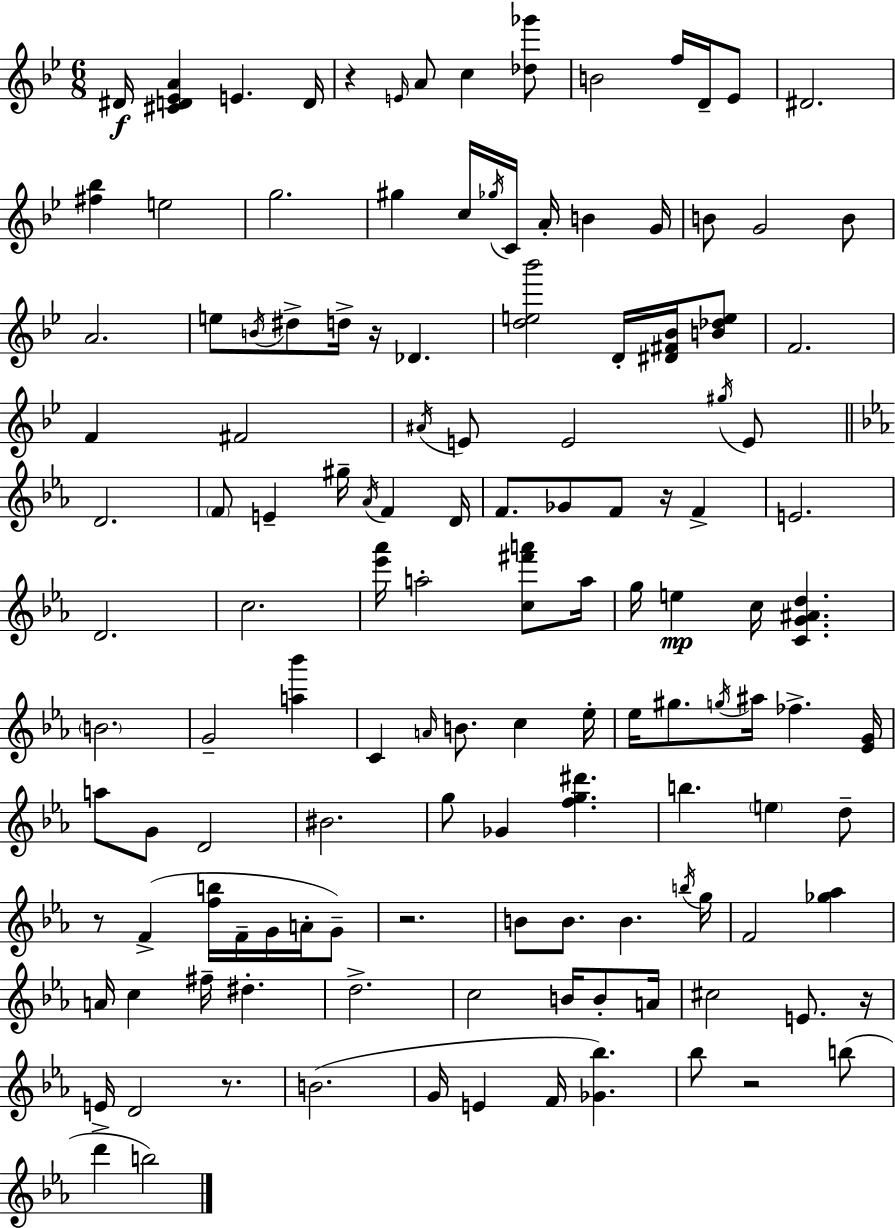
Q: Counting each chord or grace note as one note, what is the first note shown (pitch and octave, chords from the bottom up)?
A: D#4